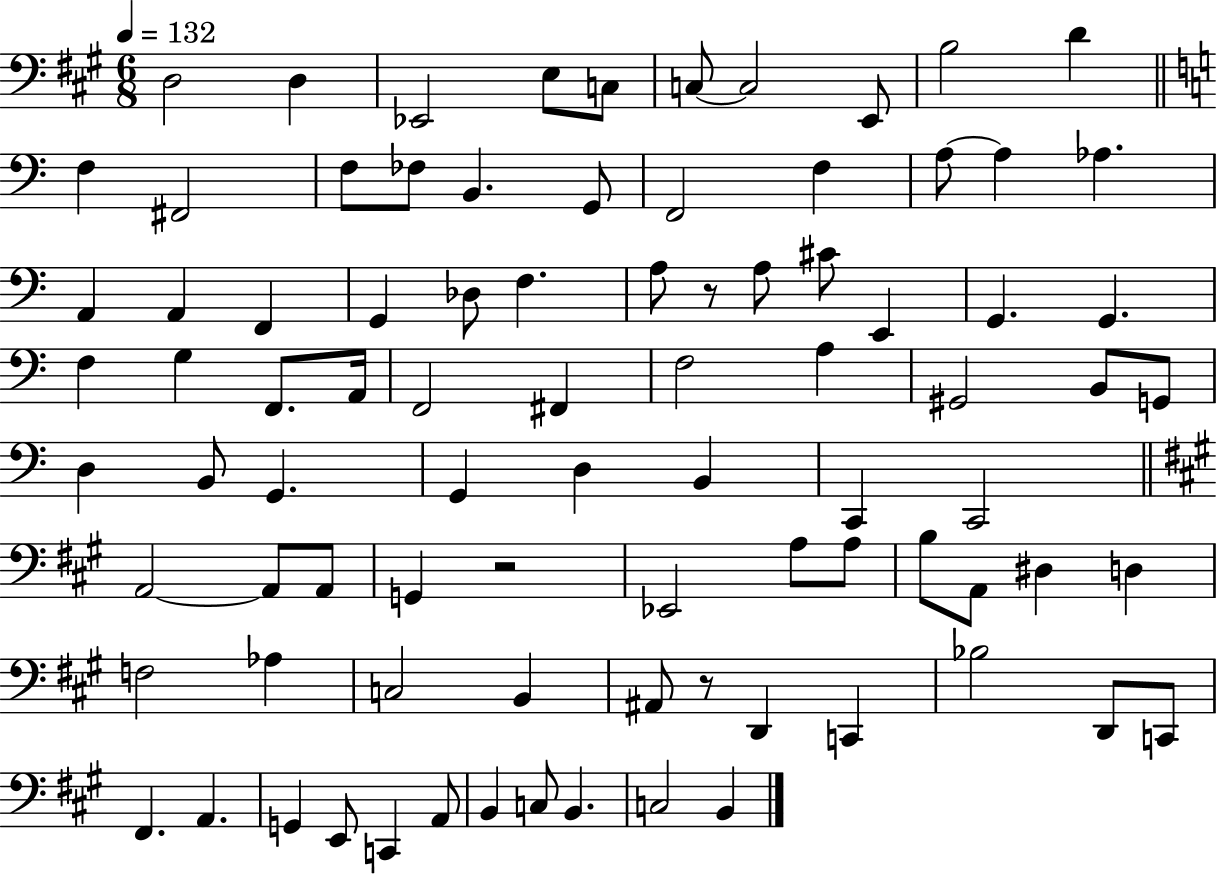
{
  \clef bass
  \numericTimeSignature
  \time 6/8
  \key a \major
  \tempo 4 = 132
  d2 d4 | ees,2 e8 c8 | c8~ c2 e,8 | b2 d'4 | \break \bar "||" \break \key c \major f4 fis,2 | f8 fes8 b,4. g,8 | f,2 f4 | a8~ a4 aes4. | \break a,4 a,4 f,4 | g,4 des8 f4. | a8 r8 a8 cis'8 e,4 | g,4. g,4. | \break f4 g4 f,8. a,16 | f,2 fis,4 | f2 a4 | gis,2 b,8 g,8 | \break d4 b,8 g,4. | g,4 d4 b,4 | c,4 c,2 | \bar "||" \break \key a \major a,2~ a,8 a,8 | g,4 r2 | ees,2 a8 a8 | b8 a,8 dis4 d4 | \break f2 aes4 | c2 b,4 | ais,8 r8 d,4 c,4 | bes2 d,8 c,8 | \break fis,4. a,4. | g,4 e,8 c,4 a,8 | b,4 c8 b,4. | c2 b,4 | \break \bar "|."
}